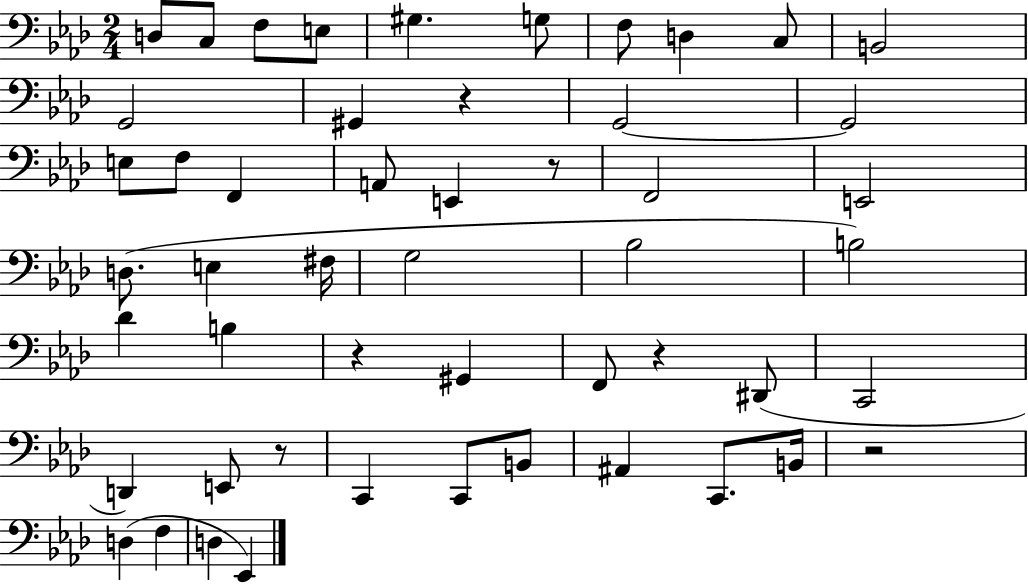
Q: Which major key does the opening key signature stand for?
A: Ab major